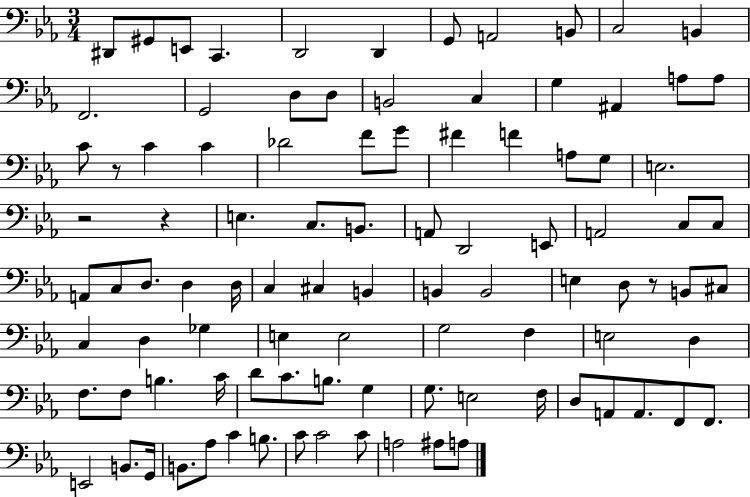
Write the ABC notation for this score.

X:1
T:
M:3/4
L:1/8
K:Eb clef=bass
^D,, ^G,, =E,, C,,3 | D,,4 D,,2 | G,, =A,,4 =B,, | C,4 =B,,2 |
F,,6 | G,,4 D, D, | =B,,4 C,2 | G,2 ^A,,2 =A, =A, |
C z C2 C2 | _D4 F G | ^F2 =F2 =A, G, | =E,6 |
z4 z2 | =E,3 C,3/2 =B,,3/2 | =A,, D,,4 =E,, | =A,,4 C, C, |
=A,, C, D,3/2 D,2 D,/2 | C,2 ^C,2 =B,,2 | =B,,2 =B,,4 | =E,2 D, z =B,, ^C, |
C,2 D,2 _G,2 | =E,2 =E,4 | G,4 F,2 | =E,4 D,2 |
F,3/2 F, =B,3 C/2 | D C3/2 =B,3/2 G,2 | G,3/2 =E,4 F,/2 | D, =A,, =A,,3/2 F,, F,,3/2 |
=E,,4 =B,,3/2 G,,/2 | =B,,3/2 A, C2 =B,3/2 | C C4 C | =A,4 ^A, =A, |]